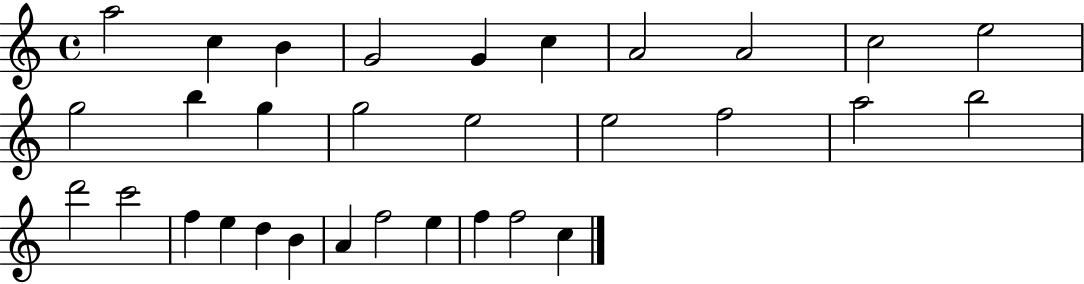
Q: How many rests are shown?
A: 0